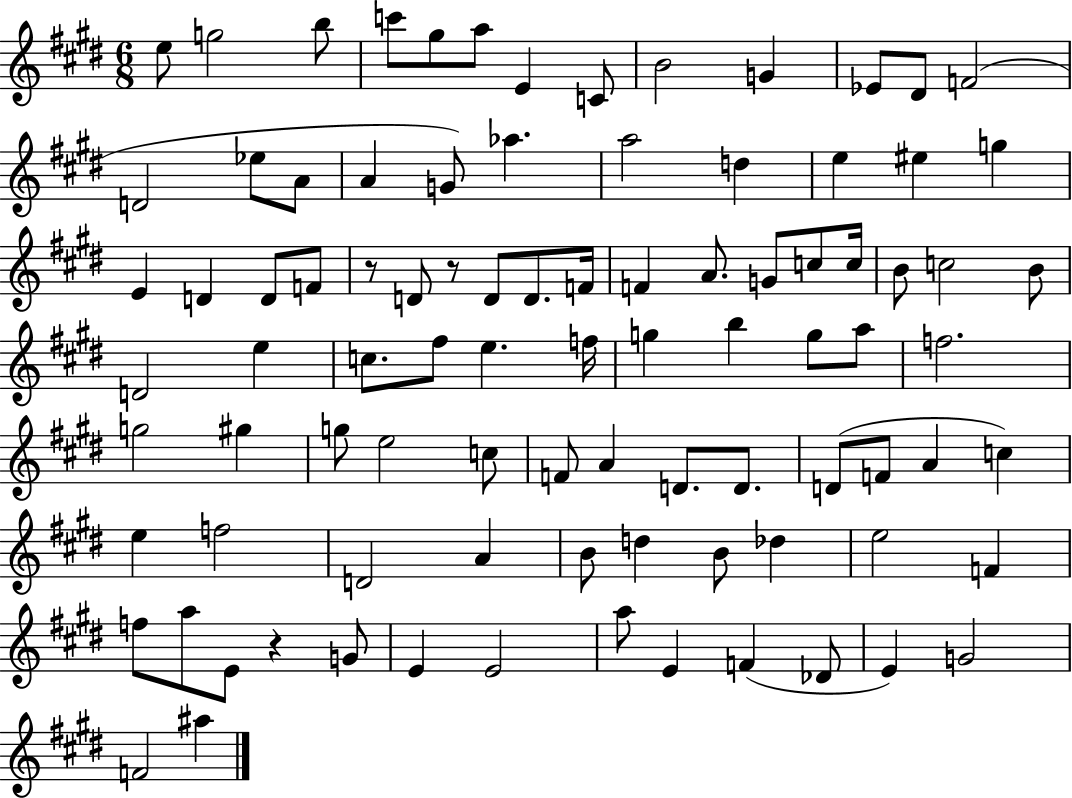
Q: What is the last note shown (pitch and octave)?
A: A#5